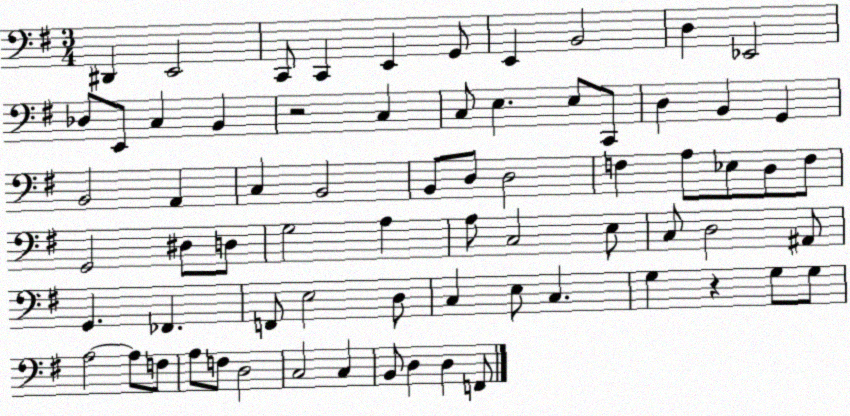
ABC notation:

X:1
T:
M:3/4
L:1/8
K:G clef=bass
^D,,2 E,,4 | C,, C,,2 E,,2 G,, | E,,2 B,,4 | D,2 _E,,4 |
_D, E,, C,2 B,,2 | z4 C,2 | C, E,3 E, C,, | D,2 B,,2 G,,2 |
B,,4 A,,2 | C,2 B,,4 | B,, D, D,4 | =F,2 A, _E, D, =F, |
G,,4 ^D, =D, | G,4 A,2 | A, C,4 E, | C, D,4 ^A,, |
G,,3 _F,,3 | =F,, E,4 D, | C,2 E, C,3 | G,2 z2 G, G, |
A,4- A, =F, | A, =F, D,4 | C,4 C,2 | B,, D,2 D,2 =F,, |]